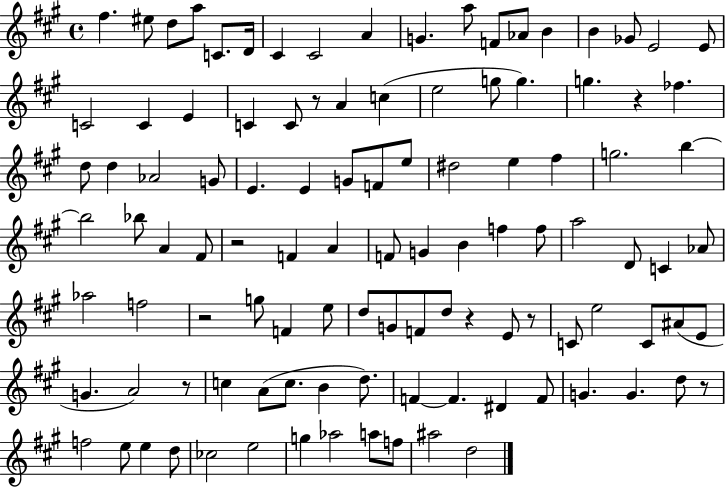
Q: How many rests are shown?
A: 8